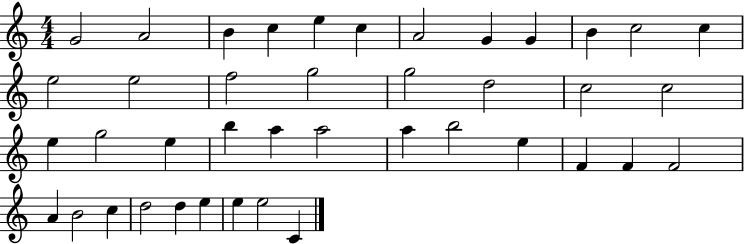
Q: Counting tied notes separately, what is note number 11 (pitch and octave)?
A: C5